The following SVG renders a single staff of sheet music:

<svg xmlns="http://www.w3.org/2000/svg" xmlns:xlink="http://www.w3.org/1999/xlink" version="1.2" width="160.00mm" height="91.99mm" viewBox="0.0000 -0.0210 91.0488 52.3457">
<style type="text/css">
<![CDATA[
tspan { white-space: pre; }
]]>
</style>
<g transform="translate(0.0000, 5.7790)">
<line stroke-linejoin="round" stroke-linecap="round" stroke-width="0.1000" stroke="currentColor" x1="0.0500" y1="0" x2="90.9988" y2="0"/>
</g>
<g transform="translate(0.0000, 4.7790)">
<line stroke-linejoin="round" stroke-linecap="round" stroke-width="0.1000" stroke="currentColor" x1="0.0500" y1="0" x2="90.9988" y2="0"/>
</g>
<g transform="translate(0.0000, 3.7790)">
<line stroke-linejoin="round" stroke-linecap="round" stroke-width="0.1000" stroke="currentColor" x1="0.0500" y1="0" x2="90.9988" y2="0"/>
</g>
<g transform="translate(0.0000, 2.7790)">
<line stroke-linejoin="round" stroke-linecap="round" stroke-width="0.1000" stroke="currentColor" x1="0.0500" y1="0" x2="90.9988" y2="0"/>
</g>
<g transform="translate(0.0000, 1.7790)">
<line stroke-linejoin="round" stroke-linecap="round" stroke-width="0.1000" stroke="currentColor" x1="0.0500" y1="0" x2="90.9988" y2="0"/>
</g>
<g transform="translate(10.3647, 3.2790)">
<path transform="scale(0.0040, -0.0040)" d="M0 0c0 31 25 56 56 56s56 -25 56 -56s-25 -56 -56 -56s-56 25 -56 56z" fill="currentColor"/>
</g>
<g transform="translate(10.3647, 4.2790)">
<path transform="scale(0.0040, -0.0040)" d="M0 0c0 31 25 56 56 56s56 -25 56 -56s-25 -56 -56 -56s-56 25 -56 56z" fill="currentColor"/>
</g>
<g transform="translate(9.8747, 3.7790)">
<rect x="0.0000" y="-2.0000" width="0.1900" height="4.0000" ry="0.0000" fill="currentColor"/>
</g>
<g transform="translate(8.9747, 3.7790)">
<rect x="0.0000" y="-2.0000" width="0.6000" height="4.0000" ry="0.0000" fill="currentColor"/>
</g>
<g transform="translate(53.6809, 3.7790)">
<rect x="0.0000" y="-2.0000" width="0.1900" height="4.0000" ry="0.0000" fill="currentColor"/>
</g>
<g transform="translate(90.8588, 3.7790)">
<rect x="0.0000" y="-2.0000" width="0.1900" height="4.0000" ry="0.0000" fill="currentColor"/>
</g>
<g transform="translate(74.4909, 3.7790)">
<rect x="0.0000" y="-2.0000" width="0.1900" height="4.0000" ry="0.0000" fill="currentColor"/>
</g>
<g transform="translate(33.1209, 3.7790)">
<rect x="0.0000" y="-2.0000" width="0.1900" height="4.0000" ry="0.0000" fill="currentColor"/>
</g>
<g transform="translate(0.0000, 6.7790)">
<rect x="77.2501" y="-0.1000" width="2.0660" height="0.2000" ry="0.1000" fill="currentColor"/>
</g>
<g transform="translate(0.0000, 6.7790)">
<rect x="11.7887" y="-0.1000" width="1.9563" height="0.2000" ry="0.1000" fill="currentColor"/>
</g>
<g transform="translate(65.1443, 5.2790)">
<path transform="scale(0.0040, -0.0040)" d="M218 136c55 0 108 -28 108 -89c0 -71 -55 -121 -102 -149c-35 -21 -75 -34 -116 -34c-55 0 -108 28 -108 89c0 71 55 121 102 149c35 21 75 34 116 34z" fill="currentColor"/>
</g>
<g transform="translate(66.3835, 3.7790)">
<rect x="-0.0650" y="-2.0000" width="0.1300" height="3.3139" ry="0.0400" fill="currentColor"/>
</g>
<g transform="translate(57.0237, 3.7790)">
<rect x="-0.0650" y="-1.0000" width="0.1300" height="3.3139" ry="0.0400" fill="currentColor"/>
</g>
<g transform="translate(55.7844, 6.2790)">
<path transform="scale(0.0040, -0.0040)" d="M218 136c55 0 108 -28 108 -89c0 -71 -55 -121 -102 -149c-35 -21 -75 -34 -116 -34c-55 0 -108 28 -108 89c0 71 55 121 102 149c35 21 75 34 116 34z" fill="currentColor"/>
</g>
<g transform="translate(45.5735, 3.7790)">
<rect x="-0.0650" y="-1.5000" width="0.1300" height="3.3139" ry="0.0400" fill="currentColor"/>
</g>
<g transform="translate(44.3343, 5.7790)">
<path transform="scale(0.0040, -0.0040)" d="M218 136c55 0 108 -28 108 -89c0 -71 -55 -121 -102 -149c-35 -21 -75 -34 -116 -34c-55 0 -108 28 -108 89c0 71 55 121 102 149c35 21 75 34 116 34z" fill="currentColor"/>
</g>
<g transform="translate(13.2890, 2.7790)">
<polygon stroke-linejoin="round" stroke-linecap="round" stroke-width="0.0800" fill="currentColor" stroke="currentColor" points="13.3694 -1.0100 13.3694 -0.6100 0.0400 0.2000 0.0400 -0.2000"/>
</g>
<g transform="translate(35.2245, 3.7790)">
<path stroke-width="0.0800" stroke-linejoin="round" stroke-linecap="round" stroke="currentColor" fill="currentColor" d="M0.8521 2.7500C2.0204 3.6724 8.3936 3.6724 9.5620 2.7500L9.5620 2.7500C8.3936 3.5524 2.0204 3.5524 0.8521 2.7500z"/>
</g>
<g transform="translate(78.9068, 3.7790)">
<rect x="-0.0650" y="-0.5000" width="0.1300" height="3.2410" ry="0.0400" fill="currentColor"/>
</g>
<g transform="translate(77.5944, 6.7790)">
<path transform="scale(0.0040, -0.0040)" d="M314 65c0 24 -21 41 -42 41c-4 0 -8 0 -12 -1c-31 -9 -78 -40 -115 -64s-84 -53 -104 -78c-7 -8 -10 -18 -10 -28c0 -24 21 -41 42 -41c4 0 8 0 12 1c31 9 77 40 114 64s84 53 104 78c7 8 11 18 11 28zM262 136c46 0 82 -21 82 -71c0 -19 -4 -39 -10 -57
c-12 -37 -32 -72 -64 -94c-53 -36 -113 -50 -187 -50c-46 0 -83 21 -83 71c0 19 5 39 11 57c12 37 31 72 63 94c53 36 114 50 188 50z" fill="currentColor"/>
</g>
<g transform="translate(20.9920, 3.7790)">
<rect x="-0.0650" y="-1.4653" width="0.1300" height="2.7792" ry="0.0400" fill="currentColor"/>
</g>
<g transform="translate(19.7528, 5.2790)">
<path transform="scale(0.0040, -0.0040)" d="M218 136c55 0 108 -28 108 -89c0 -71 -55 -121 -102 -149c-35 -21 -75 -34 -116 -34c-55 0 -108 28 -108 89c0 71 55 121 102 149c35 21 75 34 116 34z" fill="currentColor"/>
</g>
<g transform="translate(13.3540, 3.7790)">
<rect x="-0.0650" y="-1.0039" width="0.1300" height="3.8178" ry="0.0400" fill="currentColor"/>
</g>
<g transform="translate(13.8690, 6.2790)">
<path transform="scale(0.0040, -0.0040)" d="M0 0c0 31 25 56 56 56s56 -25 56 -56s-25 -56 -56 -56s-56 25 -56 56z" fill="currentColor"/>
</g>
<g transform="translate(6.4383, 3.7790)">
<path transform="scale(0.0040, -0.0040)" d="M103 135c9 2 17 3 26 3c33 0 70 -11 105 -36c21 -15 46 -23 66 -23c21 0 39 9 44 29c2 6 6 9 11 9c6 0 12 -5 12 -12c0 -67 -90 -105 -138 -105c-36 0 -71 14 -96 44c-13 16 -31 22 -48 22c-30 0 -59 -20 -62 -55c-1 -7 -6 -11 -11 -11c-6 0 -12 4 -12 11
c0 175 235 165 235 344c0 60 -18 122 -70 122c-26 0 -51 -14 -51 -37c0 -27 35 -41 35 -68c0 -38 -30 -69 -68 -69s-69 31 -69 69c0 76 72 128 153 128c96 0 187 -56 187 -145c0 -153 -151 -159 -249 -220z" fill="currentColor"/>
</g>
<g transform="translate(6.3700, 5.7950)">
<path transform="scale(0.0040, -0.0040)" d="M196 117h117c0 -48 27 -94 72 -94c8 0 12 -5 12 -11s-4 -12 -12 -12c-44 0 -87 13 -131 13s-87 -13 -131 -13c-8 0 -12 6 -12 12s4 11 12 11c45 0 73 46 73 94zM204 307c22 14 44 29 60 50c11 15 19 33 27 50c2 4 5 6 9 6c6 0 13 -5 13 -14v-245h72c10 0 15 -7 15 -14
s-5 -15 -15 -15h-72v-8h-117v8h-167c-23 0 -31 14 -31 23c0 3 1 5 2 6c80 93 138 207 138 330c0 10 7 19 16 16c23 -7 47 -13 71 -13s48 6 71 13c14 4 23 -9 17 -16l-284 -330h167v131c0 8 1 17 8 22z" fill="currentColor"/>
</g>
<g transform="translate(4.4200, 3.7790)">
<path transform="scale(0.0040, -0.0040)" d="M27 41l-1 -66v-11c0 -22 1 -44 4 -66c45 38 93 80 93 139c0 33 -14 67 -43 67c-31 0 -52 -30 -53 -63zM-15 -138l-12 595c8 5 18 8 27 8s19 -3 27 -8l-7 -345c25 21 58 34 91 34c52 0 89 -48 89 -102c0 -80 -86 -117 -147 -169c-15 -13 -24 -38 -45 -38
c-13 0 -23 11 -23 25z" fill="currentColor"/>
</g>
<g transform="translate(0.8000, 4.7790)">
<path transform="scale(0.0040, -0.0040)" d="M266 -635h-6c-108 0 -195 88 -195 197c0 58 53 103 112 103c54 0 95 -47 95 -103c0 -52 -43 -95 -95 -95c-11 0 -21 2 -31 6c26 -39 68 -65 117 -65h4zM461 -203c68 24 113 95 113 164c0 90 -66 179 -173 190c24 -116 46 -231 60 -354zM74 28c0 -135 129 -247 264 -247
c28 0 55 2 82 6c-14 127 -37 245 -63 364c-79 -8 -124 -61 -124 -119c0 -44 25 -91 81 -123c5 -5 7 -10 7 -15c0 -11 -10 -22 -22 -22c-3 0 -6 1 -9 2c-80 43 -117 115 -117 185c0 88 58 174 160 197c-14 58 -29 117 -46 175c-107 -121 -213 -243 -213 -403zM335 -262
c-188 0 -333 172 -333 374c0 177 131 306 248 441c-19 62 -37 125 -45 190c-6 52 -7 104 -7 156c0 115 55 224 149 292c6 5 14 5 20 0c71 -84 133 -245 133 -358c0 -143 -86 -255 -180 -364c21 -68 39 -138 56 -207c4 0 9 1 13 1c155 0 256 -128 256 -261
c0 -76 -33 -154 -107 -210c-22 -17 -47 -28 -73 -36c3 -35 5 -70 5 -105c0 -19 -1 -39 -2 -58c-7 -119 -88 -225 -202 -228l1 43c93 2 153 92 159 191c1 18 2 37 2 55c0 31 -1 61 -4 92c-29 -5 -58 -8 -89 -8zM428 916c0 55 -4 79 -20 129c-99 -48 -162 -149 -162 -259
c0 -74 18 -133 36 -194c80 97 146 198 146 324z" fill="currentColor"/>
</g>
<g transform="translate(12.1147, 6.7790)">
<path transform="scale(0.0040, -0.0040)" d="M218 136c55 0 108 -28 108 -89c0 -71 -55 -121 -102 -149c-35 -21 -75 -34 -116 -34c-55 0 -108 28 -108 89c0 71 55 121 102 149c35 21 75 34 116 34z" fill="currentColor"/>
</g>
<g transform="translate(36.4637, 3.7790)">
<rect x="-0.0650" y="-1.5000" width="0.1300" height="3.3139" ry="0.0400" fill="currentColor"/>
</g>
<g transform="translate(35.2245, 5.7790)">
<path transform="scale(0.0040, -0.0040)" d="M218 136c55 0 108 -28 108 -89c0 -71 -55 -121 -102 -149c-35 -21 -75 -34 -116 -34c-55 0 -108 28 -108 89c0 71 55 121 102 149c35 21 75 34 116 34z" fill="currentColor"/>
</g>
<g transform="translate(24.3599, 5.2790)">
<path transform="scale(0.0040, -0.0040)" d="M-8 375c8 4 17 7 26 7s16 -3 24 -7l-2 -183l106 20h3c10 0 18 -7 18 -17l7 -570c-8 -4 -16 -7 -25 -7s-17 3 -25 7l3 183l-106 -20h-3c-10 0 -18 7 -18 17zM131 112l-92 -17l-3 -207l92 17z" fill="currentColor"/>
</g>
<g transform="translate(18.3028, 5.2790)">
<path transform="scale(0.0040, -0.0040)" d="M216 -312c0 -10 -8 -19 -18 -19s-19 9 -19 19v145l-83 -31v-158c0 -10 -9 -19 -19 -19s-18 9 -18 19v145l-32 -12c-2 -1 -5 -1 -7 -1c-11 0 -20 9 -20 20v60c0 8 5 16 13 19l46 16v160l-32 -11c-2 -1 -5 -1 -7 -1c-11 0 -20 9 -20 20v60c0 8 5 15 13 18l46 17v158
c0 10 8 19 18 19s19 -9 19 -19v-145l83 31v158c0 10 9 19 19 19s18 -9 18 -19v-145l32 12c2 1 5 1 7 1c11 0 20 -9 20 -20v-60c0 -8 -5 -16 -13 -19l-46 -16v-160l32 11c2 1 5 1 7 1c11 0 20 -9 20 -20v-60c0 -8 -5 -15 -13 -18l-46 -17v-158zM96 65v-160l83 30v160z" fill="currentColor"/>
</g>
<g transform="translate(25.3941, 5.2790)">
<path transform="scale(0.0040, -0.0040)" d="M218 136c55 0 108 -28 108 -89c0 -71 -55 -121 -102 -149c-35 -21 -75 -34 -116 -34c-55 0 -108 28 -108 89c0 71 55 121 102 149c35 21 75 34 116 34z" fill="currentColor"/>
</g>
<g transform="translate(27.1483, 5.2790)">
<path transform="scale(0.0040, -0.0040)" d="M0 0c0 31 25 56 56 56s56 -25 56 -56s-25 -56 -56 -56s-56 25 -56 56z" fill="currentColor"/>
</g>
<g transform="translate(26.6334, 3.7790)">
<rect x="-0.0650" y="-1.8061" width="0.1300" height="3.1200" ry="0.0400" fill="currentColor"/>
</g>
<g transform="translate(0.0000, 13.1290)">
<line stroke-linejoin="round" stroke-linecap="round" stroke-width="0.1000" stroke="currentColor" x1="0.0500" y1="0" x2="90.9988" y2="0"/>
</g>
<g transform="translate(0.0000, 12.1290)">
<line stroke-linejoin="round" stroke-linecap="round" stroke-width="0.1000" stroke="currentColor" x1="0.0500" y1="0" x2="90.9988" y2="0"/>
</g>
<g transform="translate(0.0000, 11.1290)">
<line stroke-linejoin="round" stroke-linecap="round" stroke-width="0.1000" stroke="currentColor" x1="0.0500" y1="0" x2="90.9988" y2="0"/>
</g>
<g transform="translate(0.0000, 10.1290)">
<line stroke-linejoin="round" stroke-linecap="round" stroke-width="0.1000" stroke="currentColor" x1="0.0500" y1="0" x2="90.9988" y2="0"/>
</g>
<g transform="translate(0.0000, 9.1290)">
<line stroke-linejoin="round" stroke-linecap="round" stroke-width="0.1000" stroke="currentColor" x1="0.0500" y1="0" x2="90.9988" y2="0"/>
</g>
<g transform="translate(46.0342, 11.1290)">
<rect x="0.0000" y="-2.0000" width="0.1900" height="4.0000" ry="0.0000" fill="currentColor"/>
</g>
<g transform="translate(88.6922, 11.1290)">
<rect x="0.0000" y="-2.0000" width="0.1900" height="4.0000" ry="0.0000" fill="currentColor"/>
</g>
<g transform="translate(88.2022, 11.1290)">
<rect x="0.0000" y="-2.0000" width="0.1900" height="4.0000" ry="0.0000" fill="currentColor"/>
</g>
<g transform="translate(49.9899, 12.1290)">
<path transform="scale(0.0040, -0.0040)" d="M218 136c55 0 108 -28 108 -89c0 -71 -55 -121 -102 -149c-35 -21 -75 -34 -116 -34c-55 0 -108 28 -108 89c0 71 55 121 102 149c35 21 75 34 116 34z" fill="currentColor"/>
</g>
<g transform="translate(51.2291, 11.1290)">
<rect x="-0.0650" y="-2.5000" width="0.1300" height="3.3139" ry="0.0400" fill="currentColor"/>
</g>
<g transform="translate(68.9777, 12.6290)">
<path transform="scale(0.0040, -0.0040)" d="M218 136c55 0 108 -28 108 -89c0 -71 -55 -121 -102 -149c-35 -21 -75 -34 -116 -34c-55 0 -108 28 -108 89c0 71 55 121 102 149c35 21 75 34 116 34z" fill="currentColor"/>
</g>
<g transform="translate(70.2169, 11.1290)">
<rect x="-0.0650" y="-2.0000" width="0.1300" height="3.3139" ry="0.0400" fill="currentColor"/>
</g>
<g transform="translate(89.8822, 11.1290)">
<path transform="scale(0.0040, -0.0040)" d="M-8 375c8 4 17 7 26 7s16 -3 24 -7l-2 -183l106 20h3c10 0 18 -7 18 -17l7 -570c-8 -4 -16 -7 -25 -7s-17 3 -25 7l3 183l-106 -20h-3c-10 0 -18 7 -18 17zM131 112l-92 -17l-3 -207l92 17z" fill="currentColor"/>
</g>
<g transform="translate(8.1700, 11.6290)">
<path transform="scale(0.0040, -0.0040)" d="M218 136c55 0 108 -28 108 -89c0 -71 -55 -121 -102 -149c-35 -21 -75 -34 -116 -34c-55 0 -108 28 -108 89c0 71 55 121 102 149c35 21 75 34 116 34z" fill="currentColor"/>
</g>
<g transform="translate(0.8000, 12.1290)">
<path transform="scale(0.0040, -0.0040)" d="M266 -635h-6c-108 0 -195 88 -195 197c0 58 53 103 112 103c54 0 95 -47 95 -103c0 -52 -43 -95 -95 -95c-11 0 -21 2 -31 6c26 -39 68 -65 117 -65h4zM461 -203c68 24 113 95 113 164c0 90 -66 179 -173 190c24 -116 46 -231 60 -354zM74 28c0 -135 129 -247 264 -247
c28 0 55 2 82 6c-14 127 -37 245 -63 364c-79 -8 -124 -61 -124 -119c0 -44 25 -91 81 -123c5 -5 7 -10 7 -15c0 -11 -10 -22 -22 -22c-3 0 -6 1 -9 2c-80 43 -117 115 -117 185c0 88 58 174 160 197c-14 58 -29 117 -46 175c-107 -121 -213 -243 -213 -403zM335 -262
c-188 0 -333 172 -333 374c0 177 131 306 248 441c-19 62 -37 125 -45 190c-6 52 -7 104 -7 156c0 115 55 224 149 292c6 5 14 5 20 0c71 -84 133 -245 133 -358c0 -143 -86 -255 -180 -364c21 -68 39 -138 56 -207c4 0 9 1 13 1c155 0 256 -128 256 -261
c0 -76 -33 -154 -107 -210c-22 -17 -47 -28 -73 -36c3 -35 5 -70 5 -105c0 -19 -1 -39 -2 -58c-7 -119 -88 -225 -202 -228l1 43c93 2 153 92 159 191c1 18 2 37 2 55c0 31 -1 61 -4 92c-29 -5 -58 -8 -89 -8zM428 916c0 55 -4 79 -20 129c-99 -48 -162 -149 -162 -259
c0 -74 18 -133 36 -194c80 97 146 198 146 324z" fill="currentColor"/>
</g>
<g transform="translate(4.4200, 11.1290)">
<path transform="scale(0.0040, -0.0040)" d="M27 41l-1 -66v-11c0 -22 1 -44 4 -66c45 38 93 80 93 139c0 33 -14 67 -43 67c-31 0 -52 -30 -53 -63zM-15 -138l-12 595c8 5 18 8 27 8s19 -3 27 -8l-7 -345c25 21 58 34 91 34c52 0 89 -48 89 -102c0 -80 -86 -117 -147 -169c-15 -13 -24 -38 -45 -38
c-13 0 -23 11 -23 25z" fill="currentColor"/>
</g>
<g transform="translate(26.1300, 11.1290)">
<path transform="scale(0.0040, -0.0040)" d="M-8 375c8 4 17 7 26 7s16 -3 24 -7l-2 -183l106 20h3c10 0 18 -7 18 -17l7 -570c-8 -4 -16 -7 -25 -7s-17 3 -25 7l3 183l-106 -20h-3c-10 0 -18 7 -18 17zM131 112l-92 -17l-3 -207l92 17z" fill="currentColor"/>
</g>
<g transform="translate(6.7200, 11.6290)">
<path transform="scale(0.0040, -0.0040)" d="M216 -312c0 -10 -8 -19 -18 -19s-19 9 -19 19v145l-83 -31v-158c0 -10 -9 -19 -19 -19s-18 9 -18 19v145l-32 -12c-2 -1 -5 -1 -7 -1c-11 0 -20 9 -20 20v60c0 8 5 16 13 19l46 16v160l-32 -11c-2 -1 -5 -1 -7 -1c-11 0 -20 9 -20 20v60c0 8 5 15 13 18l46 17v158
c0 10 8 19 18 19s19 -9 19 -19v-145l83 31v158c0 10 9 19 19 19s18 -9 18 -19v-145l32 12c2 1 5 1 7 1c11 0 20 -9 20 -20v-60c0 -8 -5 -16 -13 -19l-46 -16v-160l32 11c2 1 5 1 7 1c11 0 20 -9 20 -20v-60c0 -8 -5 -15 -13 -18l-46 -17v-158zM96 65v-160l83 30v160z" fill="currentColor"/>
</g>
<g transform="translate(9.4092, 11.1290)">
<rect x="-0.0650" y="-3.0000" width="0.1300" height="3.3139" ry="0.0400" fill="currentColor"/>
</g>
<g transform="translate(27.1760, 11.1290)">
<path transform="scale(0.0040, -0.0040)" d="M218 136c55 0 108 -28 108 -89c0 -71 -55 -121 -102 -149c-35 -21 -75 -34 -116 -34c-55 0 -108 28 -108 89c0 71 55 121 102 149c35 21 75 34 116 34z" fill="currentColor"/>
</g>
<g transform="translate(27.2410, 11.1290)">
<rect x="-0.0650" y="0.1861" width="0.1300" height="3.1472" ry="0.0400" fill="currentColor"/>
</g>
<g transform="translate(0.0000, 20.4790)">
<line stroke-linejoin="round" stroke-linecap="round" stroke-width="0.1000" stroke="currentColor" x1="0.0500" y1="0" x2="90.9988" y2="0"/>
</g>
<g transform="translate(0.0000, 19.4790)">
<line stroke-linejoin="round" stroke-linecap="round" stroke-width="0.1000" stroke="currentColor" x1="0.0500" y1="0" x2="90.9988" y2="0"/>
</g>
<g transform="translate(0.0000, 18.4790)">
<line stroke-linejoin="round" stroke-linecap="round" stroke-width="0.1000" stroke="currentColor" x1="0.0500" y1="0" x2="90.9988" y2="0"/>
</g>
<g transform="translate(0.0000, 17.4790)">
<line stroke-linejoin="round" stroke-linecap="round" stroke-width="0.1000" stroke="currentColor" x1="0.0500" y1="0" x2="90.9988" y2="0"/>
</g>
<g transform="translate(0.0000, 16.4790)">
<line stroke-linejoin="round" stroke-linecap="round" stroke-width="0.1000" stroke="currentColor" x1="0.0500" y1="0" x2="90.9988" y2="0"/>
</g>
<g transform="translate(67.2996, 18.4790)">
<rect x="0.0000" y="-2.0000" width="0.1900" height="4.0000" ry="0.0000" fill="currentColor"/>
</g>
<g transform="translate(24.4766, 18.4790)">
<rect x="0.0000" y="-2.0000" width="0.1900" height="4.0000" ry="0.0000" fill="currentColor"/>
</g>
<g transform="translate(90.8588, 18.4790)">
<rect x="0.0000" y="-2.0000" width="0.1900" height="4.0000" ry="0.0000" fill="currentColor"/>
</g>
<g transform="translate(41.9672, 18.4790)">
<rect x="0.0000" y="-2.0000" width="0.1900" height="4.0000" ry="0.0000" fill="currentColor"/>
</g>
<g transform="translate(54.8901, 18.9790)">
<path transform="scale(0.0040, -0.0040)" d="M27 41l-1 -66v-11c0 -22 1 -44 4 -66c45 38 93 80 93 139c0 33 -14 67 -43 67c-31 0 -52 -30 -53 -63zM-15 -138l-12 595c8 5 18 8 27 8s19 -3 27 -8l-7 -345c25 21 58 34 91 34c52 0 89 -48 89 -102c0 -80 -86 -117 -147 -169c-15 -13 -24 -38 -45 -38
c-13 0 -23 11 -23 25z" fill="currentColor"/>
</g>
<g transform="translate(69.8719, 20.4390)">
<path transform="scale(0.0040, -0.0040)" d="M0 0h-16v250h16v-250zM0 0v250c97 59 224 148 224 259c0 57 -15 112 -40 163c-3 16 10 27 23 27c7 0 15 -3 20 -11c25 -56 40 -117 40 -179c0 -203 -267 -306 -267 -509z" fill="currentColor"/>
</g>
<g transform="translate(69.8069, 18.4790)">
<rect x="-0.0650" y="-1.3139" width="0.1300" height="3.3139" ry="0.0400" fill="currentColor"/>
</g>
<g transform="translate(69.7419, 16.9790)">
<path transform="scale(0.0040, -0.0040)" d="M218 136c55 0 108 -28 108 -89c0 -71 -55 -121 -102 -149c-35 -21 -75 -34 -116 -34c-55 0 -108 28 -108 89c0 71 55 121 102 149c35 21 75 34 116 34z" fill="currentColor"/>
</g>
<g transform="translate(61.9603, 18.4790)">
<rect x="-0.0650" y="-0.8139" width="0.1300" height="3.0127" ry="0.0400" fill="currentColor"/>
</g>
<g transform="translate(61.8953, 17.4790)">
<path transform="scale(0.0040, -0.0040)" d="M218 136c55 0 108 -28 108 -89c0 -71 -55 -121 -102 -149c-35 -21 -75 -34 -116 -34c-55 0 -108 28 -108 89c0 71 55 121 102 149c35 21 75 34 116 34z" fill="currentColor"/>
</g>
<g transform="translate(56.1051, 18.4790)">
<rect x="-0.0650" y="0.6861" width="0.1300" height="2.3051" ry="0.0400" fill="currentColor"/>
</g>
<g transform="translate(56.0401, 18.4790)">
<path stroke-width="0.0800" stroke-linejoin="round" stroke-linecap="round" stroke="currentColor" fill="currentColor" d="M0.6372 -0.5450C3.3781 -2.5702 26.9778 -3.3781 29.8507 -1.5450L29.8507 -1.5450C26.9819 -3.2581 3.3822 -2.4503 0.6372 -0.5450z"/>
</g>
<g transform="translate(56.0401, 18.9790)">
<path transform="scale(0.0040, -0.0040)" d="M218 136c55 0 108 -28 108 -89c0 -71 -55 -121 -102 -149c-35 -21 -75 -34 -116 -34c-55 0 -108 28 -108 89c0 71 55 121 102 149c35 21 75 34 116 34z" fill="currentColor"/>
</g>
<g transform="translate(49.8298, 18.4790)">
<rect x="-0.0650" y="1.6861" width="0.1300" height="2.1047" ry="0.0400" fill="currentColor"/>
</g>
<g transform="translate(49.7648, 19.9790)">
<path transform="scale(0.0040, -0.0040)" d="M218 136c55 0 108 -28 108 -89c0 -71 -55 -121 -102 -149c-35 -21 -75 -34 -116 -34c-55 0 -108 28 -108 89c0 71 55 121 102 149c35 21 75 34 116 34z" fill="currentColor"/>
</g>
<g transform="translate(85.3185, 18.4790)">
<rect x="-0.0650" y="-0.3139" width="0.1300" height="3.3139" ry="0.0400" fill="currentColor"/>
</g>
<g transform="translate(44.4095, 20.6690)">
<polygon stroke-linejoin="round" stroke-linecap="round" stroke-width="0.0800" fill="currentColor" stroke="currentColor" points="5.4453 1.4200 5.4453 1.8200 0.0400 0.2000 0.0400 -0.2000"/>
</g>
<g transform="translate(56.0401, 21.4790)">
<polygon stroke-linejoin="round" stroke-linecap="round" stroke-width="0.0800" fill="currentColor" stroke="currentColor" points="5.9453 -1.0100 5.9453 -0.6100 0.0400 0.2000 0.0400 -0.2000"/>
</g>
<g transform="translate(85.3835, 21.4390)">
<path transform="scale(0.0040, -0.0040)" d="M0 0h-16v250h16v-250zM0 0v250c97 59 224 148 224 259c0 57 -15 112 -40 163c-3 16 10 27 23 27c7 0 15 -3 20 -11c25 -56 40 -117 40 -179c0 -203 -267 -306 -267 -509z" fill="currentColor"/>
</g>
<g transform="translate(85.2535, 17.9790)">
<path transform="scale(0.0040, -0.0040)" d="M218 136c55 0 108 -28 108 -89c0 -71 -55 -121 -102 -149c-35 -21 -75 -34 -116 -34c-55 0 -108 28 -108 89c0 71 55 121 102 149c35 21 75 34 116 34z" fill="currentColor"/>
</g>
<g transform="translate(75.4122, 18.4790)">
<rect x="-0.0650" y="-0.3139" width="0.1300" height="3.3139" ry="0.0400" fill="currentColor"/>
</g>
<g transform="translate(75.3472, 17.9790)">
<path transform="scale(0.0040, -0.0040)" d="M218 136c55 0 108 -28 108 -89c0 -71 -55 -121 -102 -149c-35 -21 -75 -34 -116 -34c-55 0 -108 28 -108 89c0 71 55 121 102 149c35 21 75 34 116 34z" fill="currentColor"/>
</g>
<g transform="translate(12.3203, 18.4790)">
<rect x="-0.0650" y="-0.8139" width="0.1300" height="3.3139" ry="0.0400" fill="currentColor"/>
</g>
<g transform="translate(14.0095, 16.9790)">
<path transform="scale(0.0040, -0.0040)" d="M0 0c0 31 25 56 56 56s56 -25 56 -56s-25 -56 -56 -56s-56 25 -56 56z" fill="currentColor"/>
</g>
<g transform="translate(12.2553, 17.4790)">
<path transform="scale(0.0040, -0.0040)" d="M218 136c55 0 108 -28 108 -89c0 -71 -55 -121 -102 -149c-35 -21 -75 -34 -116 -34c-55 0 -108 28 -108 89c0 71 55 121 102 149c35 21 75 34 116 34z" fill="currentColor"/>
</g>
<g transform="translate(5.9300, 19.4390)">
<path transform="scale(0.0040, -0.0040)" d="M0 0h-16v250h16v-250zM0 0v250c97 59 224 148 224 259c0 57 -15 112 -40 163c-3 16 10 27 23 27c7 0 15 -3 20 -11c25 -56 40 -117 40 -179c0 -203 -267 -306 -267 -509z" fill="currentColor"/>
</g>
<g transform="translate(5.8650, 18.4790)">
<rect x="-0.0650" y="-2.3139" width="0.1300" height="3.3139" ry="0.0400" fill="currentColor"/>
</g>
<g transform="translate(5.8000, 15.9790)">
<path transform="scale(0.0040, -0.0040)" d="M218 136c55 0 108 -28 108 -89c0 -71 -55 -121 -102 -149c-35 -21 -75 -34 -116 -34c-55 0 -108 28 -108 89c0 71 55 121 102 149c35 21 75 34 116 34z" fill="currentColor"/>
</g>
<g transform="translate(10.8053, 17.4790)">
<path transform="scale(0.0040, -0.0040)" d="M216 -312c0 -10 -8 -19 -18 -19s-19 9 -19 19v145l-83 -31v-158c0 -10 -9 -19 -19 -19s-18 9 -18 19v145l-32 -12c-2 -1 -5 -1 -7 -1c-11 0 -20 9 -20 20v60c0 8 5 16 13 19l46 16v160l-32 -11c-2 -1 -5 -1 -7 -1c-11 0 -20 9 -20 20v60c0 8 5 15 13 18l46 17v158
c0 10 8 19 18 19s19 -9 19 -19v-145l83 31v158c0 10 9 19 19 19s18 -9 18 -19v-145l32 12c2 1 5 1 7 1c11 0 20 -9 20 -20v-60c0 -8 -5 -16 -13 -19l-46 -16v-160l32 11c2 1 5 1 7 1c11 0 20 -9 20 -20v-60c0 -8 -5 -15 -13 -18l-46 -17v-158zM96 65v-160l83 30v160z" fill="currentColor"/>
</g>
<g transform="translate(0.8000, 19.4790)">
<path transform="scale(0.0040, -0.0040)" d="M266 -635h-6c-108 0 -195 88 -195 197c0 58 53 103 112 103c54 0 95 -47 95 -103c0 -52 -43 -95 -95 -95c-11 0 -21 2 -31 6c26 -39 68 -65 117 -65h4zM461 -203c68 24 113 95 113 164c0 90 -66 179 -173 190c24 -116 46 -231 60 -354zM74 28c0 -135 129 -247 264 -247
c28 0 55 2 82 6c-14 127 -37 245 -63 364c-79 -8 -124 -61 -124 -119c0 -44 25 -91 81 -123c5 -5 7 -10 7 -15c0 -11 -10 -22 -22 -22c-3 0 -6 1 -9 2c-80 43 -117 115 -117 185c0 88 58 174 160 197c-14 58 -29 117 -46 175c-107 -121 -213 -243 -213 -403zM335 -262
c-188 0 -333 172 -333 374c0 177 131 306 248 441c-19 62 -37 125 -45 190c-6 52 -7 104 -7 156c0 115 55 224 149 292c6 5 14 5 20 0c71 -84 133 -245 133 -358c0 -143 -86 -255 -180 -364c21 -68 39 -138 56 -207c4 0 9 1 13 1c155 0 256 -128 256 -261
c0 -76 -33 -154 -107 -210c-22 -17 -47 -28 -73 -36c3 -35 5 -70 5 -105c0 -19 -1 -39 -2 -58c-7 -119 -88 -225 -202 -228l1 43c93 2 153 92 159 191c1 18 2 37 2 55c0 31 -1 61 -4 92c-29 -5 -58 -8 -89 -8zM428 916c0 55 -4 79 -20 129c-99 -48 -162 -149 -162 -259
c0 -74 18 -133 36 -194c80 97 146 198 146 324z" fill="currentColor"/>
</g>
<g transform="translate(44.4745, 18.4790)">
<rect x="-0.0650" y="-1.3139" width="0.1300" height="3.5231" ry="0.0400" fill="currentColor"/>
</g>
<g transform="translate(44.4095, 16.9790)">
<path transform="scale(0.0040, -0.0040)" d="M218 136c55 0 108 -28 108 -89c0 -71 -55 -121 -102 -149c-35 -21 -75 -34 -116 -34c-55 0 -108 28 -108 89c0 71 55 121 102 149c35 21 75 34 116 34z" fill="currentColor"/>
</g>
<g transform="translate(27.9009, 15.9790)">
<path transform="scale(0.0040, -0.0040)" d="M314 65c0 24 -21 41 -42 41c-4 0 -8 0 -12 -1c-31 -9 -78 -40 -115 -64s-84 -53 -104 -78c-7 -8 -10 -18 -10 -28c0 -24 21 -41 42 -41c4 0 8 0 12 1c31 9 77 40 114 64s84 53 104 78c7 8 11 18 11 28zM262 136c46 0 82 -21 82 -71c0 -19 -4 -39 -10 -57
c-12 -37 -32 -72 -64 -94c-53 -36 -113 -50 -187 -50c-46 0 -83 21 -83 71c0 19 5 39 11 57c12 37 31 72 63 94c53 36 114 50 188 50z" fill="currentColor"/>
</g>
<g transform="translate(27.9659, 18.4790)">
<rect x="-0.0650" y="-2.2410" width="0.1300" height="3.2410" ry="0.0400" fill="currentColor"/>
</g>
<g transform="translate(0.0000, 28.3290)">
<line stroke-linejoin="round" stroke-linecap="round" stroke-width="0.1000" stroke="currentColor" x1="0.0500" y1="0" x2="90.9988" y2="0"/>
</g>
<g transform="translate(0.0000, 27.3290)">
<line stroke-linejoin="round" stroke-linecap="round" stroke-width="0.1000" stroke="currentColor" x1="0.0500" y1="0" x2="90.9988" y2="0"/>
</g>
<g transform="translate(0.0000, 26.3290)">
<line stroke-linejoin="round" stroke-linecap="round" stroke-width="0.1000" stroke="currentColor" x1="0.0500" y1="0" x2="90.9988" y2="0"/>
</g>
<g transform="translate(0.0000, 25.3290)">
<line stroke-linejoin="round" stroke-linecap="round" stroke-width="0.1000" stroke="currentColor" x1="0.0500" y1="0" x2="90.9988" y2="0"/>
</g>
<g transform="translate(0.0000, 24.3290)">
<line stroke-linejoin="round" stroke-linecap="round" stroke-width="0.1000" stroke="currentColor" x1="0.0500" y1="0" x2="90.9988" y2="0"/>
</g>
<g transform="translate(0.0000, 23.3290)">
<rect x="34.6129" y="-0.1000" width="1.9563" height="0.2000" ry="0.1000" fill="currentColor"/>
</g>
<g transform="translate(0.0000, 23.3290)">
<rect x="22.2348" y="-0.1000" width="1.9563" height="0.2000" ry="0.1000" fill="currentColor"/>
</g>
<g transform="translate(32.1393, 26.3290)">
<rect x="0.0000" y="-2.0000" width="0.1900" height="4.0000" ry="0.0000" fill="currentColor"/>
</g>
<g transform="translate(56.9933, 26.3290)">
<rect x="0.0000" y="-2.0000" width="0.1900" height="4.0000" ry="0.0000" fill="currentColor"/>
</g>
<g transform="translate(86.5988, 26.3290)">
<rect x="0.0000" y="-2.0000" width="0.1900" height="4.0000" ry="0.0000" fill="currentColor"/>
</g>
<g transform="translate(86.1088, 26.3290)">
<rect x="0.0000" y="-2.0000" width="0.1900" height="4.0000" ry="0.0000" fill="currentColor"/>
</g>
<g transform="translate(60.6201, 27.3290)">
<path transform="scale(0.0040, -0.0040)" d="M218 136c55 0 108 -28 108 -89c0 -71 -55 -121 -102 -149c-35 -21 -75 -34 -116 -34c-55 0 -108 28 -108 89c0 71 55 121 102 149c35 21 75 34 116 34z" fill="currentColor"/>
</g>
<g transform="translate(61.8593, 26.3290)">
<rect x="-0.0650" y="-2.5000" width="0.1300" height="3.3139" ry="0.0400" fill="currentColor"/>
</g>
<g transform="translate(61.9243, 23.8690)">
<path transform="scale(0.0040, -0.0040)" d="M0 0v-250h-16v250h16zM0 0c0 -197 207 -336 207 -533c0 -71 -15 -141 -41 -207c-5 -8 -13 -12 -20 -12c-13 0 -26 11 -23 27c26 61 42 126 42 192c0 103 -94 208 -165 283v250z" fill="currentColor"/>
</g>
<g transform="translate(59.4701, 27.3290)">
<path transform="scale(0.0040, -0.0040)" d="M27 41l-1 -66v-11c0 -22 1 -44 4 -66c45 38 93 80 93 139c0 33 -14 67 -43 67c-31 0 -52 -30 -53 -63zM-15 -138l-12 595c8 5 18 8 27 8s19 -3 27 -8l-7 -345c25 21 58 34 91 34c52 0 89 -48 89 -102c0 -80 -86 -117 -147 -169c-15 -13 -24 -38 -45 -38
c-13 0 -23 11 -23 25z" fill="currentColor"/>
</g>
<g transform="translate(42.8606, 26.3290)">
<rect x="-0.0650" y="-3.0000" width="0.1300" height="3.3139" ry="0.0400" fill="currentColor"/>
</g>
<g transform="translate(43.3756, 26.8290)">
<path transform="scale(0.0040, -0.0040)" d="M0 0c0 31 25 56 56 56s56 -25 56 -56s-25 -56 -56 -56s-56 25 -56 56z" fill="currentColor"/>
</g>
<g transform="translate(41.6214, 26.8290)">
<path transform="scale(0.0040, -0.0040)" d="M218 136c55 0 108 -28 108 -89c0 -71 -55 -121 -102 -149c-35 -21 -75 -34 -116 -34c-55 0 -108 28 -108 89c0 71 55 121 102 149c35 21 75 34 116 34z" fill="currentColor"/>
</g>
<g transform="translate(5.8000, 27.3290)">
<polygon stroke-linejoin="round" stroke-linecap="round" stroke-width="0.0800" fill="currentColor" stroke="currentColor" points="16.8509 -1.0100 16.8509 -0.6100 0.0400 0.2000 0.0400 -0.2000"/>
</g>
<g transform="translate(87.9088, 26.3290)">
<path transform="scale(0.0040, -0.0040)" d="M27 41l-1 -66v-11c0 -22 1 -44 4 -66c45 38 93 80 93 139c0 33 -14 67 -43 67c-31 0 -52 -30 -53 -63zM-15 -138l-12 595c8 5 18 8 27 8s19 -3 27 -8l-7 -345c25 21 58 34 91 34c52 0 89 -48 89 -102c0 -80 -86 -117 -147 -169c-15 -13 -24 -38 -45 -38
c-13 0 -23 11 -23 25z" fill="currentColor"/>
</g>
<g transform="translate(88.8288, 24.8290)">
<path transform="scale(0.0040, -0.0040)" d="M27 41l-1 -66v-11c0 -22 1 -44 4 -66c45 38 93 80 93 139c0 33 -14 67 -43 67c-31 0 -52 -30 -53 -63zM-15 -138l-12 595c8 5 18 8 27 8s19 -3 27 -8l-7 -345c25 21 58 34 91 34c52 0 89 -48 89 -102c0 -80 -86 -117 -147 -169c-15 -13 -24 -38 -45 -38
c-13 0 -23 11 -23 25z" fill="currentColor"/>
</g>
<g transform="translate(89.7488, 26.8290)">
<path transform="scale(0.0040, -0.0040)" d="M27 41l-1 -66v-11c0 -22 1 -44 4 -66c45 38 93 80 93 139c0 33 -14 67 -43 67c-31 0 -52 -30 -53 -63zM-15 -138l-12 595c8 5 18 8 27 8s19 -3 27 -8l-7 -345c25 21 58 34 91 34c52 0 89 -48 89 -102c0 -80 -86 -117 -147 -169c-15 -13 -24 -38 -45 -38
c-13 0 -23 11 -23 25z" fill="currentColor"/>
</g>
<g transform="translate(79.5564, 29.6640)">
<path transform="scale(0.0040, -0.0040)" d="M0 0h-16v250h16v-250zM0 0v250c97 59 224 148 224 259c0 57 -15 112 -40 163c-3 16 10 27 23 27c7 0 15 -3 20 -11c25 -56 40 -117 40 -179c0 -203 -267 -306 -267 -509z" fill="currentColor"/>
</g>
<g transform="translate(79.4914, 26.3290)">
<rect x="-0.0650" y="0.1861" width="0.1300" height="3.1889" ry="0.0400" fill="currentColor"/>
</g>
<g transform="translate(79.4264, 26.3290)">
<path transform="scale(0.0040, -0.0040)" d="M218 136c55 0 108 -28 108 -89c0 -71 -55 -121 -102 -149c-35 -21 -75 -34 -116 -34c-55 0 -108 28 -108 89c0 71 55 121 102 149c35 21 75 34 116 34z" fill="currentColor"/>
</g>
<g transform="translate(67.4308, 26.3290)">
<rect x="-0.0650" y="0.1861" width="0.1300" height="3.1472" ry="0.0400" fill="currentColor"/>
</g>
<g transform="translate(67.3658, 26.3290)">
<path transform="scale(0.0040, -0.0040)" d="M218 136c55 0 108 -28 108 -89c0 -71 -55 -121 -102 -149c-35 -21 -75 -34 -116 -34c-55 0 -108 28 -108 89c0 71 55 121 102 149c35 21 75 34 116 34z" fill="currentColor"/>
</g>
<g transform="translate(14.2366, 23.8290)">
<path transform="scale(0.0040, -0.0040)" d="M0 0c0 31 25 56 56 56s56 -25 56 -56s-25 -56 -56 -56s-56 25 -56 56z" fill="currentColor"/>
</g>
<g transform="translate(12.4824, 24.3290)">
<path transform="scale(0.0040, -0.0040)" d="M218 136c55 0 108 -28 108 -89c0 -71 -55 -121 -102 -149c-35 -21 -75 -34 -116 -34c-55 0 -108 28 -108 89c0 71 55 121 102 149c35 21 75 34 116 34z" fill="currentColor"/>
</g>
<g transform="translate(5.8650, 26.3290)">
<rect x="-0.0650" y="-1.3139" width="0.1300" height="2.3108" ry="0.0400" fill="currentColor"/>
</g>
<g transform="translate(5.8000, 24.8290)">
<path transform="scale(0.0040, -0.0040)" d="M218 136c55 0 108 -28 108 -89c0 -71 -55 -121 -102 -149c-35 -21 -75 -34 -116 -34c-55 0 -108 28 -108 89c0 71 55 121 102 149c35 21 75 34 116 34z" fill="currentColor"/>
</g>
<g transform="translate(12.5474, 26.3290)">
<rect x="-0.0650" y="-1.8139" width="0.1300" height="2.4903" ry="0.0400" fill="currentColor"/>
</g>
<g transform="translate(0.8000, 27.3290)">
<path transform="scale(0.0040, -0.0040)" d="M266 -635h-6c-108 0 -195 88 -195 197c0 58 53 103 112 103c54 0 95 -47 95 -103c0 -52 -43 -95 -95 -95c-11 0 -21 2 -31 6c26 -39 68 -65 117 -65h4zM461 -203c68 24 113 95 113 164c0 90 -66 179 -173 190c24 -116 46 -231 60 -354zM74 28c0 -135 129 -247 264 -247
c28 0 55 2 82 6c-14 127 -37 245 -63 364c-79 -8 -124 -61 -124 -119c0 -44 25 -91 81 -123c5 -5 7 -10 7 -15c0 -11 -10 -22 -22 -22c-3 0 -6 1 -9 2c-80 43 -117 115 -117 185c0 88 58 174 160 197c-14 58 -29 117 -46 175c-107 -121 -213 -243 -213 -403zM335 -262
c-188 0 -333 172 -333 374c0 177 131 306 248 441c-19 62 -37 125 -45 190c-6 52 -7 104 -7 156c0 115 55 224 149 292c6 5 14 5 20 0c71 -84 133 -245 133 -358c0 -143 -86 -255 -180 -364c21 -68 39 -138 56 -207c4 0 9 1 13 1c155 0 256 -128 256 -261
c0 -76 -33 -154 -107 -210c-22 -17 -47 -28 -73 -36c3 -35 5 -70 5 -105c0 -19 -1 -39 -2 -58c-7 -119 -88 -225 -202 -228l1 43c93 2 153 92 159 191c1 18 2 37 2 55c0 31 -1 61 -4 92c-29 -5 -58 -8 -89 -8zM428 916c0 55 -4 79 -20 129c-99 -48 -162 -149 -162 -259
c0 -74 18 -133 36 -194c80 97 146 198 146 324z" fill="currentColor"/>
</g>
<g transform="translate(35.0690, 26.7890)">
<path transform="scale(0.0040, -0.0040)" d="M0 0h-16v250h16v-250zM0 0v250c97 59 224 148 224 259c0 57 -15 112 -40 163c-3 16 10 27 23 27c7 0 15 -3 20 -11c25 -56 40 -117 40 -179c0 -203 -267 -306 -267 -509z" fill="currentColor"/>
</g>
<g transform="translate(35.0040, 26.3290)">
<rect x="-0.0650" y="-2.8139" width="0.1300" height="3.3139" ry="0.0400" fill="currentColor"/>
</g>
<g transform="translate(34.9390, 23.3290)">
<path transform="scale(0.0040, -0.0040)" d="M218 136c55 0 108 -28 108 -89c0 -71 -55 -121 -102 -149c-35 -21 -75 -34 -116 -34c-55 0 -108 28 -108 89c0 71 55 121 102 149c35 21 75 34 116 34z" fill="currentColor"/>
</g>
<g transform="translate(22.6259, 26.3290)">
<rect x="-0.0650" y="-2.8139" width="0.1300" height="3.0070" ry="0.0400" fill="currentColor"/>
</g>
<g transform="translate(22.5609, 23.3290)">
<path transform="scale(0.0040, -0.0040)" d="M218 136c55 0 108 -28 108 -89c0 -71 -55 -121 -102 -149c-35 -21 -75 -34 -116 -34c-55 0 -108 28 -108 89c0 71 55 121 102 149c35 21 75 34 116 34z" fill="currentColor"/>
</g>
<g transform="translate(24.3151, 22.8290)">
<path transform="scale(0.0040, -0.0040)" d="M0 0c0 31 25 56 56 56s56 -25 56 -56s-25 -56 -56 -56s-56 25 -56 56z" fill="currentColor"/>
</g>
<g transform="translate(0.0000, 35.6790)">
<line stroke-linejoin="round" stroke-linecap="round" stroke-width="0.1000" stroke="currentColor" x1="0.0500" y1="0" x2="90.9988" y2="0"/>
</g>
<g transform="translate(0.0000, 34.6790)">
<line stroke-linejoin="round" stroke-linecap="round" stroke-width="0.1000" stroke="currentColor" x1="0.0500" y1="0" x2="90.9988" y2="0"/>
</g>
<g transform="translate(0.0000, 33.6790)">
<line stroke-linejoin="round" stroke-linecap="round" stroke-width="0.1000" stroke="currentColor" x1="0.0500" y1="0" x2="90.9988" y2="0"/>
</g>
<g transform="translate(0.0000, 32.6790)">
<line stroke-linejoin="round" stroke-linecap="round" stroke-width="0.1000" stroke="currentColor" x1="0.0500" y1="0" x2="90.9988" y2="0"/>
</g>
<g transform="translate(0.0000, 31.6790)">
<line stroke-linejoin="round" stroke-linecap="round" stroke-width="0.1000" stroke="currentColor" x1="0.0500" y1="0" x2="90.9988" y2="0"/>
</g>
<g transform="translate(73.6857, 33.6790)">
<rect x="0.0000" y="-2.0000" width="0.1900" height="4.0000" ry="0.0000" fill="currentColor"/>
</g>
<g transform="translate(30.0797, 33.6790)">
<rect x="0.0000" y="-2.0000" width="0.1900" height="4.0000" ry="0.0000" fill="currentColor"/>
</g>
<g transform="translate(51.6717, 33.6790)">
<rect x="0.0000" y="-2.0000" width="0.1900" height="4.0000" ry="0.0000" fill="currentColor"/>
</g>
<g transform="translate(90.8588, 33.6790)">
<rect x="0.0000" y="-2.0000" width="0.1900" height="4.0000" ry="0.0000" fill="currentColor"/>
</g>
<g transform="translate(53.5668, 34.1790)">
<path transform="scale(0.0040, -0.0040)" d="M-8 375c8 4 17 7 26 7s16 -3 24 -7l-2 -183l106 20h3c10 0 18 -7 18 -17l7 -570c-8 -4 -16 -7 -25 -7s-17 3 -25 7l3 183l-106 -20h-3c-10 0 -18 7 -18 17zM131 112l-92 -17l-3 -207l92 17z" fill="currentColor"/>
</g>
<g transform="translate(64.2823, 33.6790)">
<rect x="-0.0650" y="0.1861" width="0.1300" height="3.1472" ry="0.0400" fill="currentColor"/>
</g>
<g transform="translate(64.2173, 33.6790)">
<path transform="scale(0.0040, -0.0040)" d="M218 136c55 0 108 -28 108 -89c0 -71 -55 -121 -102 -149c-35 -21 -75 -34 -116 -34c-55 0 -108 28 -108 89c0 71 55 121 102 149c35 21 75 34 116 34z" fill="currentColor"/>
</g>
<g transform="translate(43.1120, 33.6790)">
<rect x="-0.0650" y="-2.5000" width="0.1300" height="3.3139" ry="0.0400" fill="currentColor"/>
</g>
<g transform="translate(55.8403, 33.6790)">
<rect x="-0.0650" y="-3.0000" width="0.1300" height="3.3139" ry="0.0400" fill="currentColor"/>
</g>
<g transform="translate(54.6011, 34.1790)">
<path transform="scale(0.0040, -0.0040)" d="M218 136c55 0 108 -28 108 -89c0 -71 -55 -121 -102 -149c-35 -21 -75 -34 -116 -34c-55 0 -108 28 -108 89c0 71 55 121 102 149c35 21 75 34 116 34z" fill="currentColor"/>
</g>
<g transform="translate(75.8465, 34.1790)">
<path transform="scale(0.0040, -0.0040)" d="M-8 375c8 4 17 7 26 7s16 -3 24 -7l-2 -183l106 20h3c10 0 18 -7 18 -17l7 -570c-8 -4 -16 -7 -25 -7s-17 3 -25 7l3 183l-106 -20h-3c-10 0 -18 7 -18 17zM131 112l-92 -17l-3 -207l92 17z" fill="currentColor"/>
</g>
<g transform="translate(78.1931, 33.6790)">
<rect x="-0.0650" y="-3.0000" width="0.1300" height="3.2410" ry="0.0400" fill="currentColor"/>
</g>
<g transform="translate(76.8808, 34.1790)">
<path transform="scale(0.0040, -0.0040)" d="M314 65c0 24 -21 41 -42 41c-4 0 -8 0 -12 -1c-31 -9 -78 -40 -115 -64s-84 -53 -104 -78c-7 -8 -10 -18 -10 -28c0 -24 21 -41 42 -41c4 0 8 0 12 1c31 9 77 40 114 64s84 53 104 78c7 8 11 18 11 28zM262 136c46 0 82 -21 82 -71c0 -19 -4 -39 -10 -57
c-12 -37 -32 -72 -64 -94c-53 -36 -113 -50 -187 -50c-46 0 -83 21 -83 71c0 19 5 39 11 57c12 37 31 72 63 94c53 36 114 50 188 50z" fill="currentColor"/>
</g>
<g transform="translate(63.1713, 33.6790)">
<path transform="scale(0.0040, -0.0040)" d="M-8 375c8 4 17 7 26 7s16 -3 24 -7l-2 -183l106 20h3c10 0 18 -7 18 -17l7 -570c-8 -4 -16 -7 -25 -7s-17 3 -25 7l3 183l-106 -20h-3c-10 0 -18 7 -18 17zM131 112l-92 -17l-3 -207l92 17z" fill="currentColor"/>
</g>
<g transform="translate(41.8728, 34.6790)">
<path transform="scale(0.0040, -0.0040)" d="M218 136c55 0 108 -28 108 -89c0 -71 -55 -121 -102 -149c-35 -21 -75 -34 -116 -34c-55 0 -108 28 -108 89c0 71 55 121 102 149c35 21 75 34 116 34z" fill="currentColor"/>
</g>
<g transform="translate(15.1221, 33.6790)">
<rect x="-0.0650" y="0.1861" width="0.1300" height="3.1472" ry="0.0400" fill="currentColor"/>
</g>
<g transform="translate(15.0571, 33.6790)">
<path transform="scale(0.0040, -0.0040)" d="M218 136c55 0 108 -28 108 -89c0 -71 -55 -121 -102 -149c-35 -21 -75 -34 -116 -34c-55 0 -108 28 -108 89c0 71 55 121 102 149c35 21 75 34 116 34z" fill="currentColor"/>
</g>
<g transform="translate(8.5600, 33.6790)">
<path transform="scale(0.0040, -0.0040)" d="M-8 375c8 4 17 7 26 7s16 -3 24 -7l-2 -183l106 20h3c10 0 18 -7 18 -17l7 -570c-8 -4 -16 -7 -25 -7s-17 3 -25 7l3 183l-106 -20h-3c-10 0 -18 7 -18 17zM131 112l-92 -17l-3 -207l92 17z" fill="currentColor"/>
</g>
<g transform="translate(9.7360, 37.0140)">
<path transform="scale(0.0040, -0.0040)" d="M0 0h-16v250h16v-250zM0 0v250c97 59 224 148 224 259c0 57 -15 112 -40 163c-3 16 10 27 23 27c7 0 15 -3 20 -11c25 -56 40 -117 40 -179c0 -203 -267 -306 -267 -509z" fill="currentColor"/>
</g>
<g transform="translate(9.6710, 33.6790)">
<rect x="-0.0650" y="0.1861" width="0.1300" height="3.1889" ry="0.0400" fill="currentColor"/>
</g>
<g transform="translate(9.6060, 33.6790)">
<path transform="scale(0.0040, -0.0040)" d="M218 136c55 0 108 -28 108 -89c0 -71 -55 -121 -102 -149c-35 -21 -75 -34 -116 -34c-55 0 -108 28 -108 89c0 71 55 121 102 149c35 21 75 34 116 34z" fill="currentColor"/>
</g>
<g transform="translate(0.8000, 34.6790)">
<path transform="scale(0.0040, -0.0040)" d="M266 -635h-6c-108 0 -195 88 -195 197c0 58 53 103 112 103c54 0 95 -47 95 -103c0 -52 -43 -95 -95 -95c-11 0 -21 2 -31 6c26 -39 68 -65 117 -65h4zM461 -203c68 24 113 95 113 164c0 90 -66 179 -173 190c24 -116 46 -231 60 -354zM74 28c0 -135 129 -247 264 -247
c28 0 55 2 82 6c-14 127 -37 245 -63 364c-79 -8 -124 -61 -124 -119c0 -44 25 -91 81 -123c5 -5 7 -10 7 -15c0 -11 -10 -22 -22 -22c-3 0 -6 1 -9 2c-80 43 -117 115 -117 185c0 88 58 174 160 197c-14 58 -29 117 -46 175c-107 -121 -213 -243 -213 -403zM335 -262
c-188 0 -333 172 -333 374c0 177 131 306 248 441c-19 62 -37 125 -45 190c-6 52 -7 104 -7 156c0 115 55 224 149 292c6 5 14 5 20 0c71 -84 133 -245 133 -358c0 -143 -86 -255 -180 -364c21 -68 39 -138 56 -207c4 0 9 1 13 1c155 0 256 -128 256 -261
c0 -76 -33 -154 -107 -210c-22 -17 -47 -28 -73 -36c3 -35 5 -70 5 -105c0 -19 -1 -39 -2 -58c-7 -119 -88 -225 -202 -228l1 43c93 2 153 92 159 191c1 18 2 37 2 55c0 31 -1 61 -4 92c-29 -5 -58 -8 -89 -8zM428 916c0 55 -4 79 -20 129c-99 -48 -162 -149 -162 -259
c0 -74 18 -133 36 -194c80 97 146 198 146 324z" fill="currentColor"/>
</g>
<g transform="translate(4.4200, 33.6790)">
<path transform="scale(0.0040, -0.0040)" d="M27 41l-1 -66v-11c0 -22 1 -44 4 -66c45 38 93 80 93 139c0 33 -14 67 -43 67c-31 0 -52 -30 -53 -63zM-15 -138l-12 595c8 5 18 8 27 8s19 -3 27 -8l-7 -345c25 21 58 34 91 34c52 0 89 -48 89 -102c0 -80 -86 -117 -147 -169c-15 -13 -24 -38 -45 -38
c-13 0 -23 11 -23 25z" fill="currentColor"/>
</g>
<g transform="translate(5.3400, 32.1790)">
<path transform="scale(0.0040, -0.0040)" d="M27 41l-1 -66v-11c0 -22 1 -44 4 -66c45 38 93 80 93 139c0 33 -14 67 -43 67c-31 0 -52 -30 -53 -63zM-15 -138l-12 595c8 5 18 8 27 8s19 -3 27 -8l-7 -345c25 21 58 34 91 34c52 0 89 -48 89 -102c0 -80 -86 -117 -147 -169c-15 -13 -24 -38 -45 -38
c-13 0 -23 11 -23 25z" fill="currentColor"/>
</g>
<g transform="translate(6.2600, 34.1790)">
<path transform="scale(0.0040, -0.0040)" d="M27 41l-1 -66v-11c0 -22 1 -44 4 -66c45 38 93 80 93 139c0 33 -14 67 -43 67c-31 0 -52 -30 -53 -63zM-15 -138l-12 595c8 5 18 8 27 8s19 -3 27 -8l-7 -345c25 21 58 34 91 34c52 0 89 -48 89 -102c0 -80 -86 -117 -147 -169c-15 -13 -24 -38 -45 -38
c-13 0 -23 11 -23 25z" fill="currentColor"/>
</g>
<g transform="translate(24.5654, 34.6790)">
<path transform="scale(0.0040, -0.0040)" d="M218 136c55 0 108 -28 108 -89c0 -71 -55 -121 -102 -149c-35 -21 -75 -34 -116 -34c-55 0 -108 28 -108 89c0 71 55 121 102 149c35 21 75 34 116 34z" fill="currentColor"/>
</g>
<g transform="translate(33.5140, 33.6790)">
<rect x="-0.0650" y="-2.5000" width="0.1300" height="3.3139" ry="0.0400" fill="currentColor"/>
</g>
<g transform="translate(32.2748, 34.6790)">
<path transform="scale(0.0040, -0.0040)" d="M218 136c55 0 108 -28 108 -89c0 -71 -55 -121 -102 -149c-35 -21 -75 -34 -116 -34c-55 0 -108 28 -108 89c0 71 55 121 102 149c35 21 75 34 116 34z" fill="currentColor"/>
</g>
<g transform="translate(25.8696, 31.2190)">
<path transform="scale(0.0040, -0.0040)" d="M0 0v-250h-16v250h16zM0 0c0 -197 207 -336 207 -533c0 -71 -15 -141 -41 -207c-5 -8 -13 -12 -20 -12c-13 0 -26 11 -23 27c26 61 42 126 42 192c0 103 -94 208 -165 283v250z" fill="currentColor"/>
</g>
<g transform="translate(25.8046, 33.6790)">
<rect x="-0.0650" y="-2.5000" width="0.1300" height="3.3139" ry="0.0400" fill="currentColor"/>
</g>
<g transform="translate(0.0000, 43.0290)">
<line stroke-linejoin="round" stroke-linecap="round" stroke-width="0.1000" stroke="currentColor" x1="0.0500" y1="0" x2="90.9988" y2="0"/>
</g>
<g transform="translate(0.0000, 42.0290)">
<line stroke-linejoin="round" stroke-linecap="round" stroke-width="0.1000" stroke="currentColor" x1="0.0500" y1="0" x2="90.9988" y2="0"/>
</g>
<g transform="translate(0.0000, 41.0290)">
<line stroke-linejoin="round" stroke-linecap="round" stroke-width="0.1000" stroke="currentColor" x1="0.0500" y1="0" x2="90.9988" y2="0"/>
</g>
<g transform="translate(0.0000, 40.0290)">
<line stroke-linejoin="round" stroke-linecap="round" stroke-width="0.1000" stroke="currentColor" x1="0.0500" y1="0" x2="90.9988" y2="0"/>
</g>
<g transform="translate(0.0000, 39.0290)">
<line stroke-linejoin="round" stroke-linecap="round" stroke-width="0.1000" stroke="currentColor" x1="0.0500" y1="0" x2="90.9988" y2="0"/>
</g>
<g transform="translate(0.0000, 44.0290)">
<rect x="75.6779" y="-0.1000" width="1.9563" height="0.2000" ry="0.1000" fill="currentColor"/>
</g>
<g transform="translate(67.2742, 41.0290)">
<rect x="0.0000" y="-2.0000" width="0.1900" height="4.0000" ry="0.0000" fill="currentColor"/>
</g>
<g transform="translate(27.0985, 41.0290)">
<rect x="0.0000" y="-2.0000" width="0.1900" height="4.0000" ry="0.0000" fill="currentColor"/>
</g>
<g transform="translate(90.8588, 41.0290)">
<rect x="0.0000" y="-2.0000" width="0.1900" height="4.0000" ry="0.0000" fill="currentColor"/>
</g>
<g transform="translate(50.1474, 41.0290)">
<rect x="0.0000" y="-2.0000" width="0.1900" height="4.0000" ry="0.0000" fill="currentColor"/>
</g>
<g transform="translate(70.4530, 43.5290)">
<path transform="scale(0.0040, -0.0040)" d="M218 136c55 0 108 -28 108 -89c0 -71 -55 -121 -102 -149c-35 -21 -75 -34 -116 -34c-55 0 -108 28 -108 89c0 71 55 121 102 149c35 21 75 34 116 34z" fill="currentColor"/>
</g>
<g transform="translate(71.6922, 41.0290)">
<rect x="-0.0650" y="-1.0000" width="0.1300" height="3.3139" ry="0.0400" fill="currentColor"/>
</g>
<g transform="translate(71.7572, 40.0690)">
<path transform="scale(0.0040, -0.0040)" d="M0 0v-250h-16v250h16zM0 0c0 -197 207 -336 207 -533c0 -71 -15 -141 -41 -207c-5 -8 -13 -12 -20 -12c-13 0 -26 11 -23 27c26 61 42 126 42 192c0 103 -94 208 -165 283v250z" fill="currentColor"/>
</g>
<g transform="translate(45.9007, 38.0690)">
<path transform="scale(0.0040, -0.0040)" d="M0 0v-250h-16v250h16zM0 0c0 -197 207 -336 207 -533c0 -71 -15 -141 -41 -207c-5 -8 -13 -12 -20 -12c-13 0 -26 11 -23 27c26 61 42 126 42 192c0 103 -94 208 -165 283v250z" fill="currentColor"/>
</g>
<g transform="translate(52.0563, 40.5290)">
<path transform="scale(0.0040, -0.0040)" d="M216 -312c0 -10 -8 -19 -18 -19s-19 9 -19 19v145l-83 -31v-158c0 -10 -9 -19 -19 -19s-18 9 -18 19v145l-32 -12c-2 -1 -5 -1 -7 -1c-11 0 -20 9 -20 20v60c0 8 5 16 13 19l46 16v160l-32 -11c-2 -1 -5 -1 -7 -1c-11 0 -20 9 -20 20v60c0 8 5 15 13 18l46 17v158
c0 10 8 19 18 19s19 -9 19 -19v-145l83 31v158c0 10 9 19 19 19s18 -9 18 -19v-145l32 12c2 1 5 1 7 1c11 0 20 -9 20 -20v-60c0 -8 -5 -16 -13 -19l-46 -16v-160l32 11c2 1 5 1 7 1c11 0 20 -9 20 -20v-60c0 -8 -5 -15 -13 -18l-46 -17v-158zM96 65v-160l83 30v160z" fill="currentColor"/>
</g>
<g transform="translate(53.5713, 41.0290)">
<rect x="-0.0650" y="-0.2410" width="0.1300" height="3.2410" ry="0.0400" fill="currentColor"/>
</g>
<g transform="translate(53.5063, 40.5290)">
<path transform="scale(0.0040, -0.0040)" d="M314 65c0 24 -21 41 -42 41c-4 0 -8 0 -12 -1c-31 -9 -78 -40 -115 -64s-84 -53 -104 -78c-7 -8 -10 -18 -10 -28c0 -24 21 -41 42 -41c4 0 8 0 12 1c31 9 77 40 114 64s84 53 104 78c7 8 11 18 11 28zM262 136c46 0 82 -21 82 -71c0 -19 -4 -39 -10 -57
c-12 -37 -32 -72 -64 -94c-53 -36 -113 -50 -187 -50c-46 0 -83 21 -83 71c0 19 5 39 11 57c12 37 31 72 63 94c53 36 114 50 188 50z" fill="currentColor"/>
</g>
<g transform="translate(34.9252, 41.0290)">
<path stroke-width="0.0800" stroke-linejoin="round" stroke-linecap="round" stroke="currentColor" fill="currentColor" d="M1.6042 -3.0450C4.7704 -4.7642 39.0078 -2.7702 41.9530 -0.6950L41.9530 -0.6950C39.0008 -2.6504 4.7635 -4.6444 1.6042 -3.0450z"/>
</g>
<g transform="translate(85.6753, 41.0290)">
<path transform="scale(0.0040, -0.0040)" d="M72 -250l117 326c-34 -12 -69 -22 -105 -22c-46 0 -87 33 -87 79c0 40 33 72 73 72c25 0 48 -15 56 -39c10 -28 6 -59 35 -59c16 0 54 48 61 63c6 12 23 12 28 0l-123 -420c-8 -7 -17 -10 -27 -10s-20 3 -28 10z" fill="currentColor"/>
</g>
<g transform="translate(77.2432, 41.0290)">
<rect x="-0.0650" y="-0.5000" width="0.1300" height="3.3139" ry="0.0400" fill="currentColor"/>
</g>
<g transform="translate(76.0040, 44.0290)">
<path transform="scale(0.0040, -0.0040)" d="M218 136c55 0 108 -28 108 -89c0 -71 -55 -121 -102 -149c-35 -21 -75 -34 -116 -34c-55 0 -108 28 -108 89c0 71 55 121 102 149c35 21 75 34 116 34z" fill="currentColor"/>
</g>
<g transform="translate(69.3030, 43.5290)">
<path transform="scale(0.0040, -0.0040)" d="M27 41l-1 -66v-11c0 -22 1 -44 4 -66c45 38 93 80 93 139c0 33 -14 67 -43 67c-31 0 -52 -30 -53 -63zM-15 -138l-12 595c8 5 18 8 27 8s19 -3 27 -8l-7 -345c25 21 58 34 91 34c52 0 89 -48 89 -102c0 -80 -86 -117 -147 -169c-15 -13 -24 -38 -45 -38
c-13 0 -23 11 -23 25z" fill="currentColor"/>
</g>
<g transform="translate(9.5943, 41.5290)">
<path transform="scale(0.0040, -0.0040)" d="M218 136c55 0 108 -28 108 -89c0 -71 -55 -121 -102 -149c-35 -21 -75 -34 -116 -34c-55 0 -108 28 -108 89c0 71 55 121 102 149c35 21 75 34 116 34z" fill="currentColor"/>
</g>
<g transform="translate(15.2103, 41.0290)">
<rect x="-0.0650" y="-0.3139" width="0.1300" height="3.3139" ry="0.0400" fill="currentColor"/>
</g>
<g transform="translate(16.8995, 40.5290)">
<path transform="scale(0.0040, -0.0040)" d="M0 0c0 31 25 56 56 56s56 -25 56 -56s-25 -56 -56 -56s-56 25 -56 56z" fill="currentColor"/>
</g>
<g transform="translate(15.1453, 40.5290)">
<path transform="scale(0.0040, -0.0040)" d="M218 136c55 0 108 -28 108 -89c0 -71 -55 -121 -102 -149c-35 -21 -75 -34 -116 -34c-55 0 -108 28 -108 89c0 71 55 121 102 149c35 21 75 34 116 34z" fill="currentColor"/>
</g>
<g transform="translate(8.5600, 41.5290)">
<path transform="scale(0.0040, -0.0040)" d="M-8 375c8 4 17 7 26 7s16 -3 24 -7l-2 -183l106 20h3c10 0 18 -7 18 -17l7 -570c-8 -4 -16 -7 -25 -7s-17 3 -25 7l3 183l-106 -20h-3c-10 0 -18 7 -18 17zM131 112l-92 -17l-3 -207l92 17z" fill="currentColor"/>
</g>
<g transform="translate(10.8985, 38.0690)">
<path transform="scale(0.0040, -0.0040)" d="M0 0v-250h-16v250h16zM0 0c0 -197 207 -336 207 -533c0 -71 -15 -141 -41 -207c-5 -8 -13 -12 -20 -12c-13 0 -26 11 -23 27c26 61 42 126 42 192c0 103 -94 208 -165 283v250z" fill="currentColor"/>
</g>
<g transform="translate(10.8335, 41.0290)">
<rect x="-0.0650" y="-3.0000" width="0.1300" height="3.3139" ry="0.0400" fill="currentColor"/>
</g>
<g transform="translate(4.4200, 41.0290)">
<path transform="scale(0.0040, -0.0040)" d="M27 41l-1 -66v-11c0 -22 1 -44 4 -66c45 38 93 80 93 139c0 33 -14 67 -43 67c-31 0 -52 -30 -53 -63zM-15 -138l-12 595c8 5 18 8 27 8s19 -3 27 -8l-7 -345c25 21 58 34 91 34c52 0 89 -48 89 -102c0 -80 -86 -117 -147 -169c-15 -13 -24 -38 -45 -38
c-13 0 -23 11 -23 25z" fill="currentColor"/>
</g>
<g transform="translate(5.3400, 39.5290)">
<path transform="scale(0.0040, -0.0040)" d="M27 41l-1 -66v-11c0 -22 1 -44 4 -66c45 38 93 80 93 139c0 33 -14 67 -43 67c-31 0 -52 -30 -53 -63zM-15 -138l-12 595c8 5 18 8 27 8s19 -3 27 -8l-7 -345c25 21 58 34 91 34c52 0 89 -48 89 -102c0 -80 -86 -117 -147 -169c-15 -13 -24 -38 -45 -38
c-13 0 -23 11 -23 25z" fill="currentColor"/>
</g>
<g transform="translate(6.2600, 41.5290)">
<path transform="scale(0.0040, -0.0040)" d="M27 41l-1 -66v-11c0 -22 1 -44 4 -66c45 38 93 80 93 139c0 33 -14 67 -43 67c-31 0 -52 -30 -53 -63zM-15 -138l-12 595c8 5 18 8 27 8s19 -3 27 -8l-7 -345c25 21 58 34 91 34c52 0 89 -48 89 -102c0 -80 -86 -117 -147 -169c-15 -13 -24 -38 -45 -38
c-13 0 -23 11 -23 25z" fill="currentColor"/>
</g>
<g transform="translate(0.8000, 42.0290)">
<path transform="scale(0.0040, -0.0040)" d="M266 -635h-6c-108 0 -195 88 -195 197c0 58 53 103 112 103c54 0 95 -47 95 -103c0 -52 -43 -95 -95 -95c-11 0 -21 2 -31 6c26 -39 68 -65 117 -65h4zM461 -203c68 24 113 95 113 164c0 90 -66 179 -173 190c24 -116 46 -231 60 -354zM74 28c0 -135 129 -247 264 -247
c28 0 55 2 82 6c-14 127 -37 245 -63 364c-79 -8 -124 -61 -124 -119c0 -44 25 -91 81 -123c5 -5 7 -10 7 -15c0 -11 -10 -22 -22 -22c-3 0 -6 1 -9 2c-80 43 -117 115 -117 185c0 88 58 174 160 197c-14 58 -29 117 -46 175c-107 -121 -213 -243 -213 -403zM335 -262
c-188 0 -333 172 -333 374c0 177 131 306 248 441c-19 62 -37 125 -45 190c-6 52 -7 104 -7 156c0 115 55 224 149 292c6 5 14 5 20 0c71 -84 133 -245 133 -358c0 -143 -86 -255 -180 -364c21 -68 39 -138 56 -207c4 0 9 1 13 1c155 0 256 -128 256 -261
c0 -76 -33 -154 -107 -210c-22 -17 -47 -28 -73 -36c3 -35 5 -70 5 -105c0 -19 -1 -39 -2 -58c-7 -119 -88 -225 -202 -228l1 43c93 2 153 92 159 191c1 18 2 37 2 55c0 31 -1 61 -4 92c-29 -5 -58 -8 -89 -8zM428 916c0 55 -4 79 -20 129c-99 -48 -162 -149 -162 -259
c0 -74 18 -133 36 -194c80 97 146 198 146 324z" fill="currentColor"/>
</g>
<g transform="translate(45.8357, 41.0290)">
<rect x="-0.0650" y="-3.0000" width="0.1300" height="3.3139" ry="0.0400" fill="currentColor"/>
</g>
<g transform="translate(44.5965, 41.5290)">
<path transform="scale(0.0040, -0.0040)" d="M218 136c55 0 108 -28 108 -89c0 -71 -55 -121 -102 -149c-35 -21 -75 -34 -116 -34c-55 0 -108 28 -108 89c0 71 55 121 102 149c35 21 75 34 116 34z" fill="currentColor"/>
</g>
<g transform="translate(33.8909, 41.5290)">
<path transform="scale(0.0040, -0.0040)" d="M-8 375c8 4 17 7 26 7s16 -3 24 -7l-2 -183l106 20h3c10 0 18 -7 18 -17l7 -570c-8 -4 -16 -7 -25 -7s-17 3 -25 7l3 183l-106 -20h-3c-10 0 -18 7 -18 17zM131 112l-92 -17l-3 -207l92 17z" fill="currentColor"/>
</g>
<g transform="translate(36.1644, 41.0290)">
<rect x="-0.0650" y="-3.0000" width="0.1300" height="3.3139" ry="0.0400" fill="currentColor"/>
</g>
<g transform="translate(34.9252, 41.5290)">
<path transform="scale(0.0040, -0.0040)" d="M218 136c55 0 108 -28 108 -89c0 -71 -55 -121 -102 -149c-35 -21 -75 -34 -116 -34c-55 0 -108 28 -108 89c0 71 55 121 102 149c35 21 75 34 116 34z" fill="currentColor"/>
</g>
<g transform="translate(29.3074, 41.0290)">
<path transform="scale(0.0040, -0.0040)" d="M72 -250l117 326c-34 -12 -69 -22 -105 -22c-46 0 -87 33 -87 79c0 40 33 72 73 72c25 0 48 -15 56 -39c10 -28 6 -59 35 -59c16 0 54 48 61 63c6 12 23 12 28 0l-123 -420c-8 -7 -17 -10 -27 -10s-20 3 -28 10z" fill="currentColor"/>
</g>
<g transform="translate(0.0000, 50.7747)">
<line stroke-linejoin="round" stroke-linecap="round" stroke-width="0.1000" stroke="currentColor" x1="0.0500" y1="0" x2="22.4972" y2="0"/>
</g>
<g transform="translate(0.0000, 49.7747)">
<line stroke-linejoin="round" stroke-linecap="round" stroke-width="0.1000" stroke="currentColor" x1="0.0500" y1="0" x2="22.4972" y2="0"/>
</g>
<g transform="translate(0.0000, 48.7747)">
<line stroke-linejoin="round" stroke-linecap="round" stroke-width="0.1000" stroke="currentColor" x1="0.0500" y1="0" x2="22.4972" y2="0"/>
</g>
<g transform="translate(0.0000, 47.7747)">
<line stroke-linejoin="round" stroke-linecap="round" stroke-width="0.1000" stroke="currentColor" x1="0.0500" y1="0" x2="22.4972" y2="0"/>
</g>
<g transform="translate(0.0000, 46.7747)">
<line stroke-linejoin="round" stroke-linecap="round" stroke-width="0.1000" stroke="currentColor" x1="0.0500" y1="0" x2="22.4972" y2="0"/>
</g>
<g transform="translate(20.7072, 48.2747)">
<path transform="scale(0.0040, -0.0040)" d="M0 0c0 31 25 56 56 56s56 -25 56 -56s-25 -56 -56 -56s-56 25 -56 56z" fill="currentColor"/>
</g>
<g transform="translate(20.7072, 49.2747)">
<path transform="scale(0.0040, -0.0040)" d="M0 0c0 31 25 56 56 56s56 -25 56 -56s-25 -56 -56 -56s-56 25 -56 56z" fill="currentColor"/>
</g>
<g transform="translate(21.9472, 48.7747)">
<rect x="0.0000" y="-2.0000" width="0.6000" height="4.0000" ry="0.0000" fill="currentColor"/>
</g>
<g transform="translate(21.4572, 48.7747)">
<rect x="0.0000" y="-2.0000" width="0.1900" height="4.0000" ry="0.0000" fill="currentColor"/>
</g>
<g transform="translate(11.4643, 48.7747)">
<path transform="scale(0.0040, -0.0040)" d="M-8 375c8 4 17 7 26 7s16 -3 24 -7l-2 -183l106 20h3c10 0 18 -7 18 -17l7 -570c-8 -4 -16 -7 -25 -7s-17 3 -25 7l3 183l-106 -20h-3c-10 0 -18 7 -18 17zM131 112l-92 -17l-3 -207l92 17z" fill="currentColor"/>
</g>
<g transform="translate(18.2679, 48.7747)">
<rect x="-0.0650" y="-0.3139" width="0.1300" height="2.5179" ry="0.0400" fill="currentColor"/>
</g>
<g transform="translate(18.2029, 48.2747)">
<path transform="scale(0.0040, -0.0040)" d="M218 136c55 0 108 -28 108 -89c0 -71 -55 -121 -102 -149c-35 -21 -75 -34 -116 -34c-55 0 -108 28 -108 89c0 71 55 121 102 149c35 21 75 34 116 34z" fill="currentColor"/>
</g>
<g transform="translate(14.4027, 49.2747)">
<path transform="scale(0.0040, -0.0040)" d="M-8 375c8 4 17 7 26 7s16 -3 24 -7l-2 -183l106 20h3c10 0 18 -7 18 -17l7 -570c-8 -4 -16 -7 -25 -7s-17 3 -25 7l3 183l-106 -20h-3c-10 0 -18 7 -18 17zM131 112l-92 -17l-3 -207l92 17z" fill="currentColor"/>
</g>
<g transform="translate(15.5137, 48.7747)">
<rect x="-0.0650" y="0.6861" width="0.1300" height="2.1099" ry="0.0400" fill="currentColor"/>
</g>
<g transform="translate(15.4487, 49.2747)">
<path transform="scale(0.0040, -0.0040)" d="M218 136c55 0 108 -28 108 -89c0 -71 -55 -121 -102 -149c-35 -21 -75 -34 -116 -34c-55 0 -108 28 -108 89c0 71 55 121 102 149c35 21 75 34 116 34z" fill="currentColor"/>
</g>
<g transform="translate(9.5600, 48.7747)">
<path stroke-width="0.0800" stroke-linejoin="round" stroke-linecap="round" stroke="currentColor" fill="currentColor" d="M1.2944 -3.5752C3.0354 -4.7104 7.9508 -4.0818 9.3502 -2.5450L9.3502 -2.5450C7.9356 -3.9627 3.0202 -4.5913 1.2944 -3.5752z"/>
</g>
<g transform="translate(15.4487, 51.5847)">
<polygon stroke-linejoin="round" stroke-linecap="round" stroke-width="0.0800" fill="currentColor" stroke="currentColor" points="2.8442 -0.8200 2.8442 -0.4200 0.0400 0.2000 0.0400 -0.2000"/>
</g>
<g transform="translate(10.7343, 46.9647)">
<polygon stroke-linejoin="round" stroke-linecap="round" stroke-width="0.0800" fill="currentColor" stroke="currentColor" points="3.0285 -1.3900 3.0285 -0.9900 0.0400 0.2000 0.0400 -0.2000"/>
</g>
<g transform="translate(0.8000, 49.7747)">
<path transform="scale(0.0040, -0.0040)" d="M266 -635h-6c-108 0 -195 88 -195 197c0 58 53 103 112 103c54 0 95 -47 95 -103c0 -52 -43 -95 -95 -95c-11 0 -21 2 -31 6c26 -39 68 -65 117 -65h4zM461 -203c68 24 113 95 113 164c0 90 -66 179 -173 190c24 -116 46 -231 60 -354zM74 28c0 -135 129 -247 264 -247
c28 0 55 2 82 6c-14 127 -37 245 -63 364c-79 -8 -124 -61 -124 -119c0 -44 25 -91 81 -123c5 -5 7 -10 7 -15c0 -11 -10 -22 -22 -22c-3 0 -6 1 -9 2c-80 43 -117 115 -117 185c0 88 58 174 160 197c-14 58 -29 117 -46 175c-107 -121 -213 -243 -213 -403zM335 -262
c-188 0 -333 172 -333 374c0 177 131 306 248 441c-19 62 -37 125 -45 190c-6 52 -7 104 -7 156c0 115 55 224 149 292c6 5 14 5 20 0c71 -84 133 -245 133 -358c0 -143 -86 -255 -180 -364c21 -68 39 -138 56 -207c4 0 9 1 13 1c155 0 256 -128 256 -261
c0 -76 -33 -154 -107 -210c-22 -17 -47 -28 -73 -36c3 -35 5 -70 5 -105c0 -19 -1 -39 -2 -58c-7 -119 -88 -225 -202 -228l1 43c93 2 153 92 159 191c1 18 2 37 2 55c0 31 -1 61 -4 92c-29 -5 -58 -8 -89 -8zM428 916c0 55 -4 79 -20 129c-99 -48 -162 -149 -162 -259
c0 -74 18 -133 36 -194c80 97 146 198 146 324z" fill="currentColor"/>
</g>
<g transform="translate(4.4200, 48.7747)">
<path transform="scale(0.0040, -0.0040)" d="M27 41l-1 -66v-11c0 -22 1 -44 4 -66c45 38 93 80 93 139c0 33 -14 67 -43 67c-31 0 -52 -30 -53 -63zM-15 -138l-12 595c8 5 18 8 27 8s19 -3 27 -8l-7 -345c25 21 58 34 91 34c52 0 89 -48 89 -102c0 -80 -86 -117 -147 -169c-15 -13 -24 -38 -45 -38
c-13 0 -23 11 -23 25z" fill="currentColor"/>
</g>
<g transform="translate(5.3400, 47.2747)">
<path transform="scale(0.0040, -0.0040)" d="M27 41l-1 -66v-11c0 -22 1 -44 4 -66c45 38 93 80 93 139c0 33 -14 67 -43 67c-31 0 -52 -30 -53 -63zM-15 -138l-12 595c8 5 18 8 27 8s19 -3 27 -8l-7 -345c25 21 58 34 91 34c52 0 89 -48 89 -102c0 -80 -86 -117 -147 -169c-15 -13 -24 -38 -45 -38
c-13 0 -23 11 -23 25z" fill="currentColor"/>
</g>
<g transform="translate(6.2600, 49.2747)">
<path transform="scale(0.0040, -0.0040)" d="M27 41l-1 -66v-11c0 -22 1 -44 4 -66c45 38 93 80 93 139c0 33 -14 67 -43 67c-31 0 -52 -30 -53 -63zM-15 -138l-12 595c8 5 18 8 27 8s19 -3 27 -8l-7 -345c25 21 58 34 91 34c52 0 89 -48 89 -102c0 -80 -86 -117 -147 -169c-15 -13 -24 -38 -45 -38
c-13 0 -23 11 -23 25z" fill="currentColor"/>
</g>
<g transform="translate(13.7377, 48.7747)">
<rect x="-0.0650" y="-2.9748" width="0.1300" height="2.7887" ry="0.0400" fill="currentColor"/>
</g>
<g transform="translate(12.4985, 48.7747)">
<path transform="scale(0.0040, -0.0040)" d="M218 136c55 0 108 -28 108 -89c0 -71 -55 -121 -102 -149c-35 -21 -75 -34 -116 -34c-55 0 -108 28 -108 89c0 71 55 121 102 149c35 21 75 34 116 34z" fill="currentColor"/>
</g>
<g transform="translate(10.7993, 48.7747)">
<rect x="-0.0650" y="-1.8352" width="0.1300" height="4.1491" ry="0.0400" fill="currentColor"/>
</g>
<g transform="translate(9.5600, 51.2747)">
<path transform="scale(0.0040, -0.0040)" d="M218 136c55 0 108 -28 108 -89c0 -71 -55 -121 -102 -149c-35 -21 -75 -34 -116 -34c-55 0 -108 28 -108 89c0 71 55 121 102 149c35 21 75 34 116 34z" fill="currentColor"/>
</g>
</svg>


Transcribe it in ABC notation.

X:1
T:
M:2/4
L:1/8
K:F
|: C3/2 ^F =F3/2 | E2- E2 | D2 F2 | C4 |
^A2 =B2 | G2 F2 ||
K:C
g ^d3 | g4 | e F (_A d | e c2 c) |
e f3/2 a3/2 | a A3 | _G B2 B ||
K:Eb
=B =B2 G | G2 G2 | =A2 =B2 | =A4 |
=A c3 | z (=A2 =A | ^c4 | _D C2) z |
(D =B =A c) :|